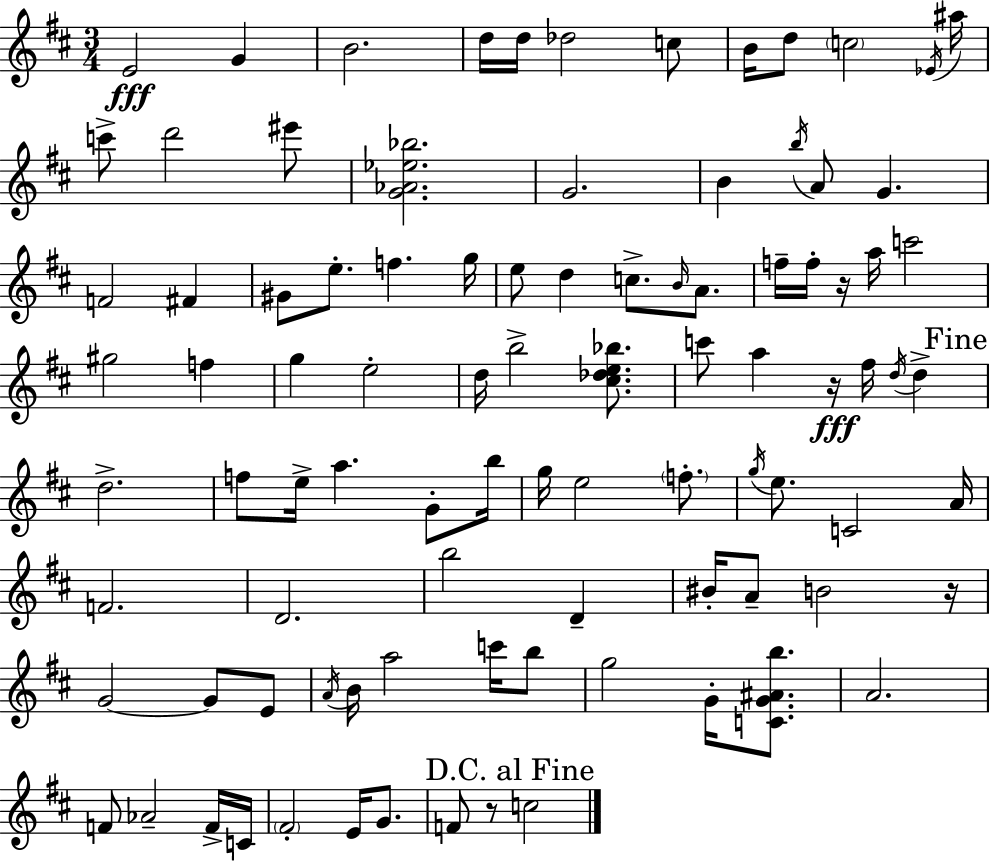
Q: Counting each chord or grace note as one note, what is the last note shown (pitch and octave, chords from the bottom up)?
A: C5